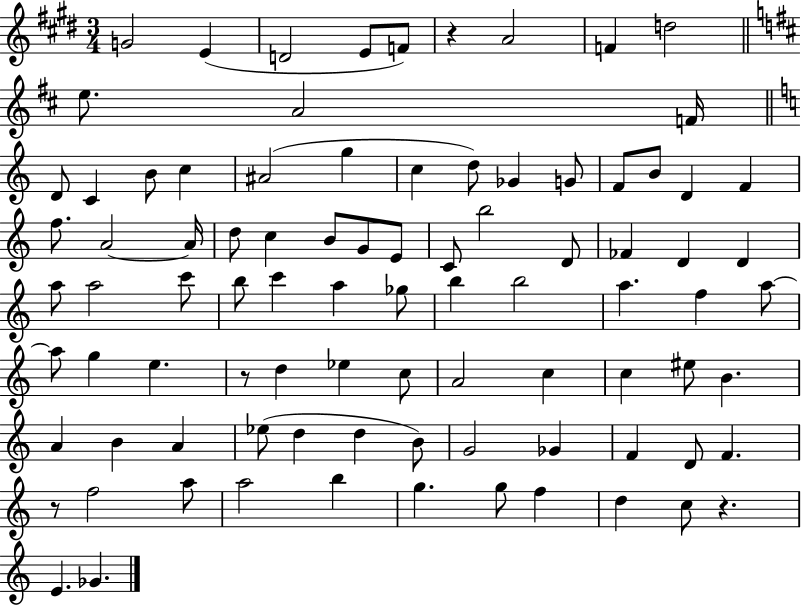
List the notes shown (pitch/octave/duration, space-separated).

G4/h E4/q D4/h E4/e F4/e R/q A4/h F4/q D5/h E5/e. A4/h F4/s D4/e C4/q B4/e C5/q A#4/h G5/q C5/q D5/e Gb4/q G4/e F4/e B4/e D4/q F4/q F5/e. A4/h A4/s D5/e C5/q B4/e G4/e E4/e C4/e B5/h D4/e Fb4/q D4/q D4/q A5/e A5/h C6/e B5/e C6/q A5/q Gb5/e B5/q B5/h A5/q. F5/q A5/e A5/e G5/q E5/q. R/e D5/q Eb5/q C5/e A4/h C5/q C5/q E#5/e B4/q. A4/q B4/q A4/q Eb5/e D5/q D5/q B4/e G4/h Gb4/q F4/q D4/e F4/q. R/e F5/h A5/e A5/h B5/q G5/q. G5/e F5/q D5/q C5/e R/q. E4/q. Gb4/q.